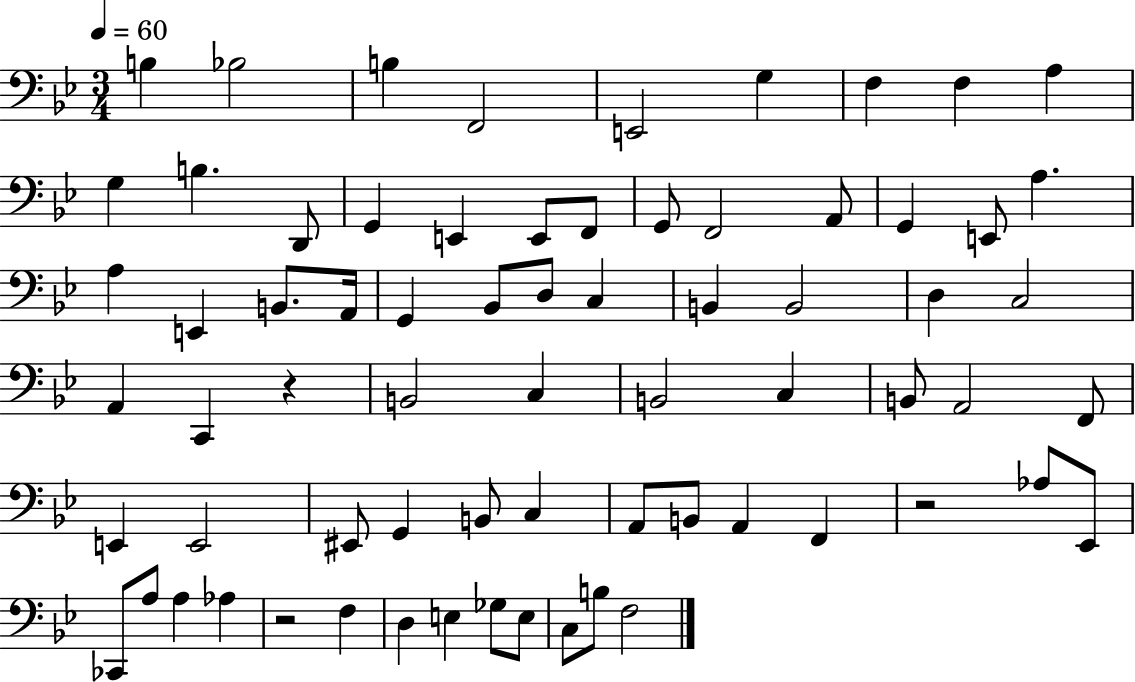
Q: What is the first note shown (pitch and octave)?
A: B3